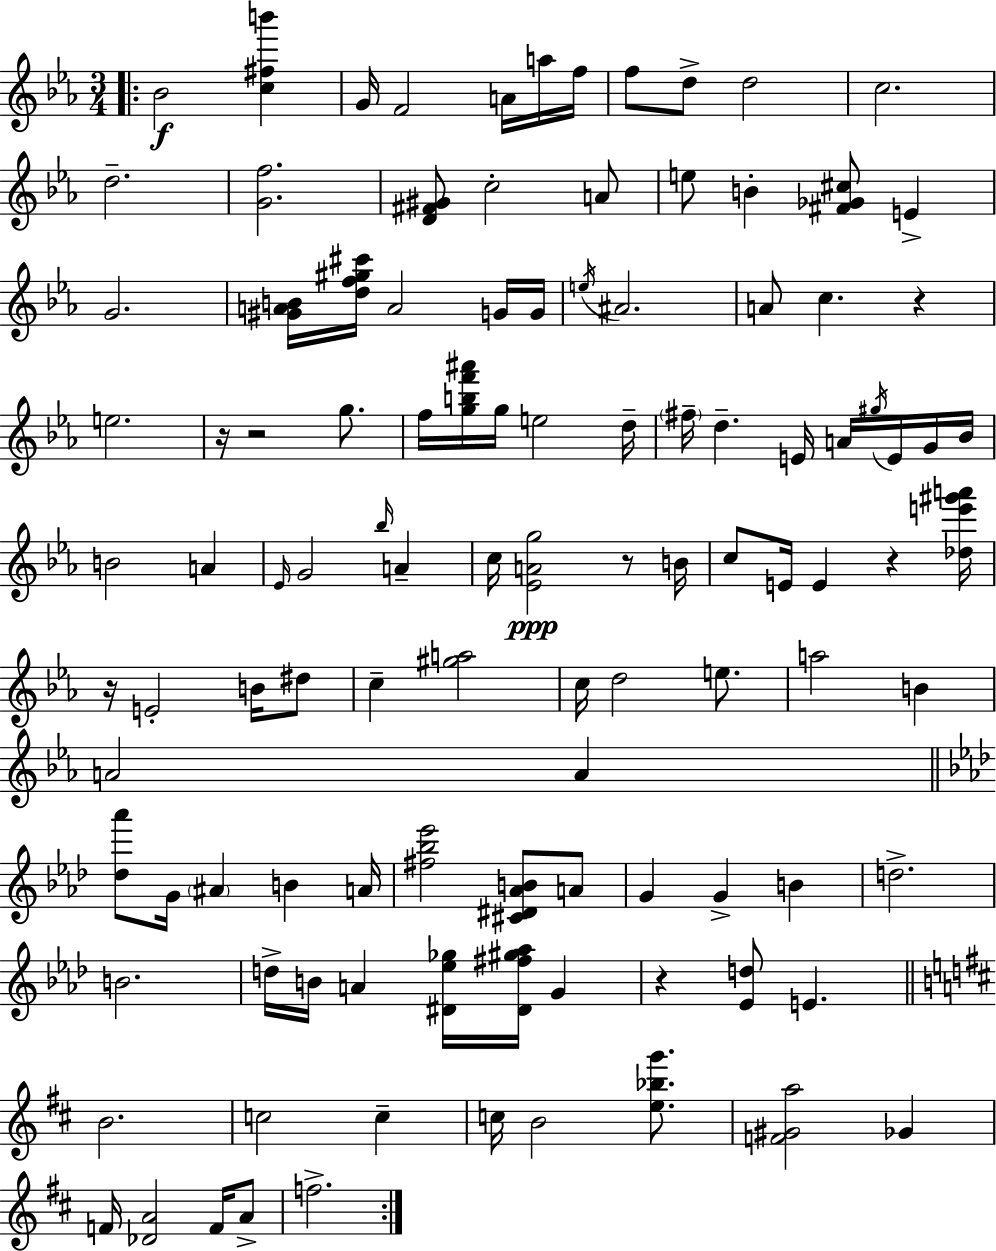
{
  \clef treble
  \numericTimeSignature
  \time 3/4
  \key c \minor
  \repeat volta 2 { \bar ".|:" bes'2\f <c'' fis'' b'''>4 | g'16 f'2 a'16 a''16 f''16 | f''8 d''8-> d''2 | c''2. | \break d''2.-- | <g' f''>2. | <d' fis' gis'>8 c''2-. a'8 | e''8 b'4-. <fis' ges' cis''>8 e'4-> | \break g'2. | <gis' a' b'>16 <d'' f'' gis'' cis'''>16 a'2 g'16 g'16 | \acciaccatura { e''16 } ais'2. | a'8 c''4. r4 | \break e''2. | r16 r2 g''8. | f''16 <g'' b'' f''' ais'''>16 g''16 e''2 d''16-- | \parenthesize fis''16-- d''4.-- e'16 a'16 \acciaccatura { gis''16 } e'16 g'16 bes'16 | \break b'2 a'4 | \grace { ees'16 } g'2 \grace { bes''16 } a'4-- | c''16 <ees' a' g''>2\ppp r8 b'16 | c''8 e'16 e'4 r4 <des'' e''' gis''' a'''>16 | \break r16 e'2-. b'16 dis''8 | c''4-- <gis'' a''>2 | c''16 d''2 e''8. | a''2 b'4 | \break a'2 a'4 | \bar "||" \break \key aes \major <des'' aes'''>8 g'16 \parenthesize ais'4 b'4 a'16 | <fis'' bes'' ees'''>2 <cis' dis' aes' b'>8 a'8 | g'4 g'4-> b'4 | d''2.-> | \break b'2. | d''16-> b'16 a'4 <dis' ees'' ges''>16 <dis' fis'' gis'' aes''>16 g'4 | r4 <ees' d''>8 e'4. | \bar "||" \break \key d \major b'2. | c''2 c''4-- | c''16 b'2 <e'' bes'' g'''>8. | <f' gis' a''>2 ges'4 | \break f'16 <des' a'>2 f'16 a'8-> | f''2.-> | }
}